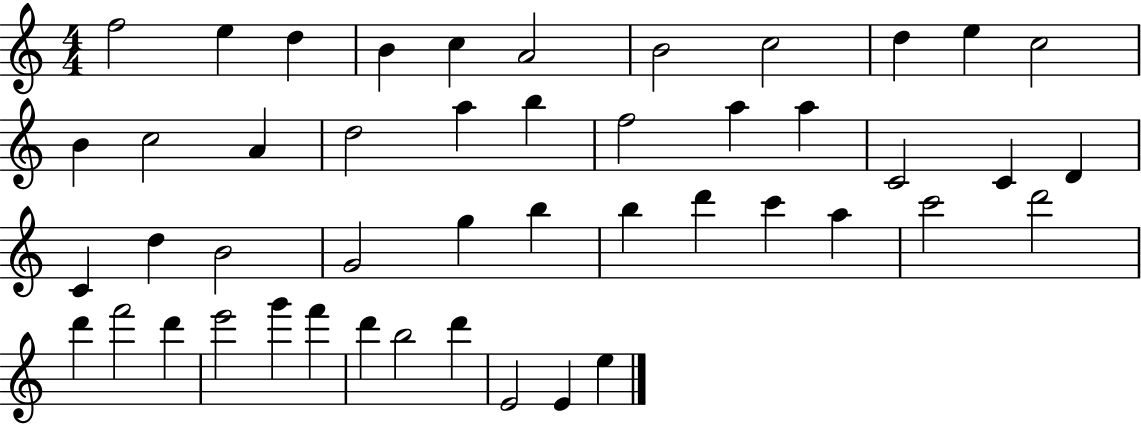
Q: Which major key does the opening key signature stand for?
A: C major